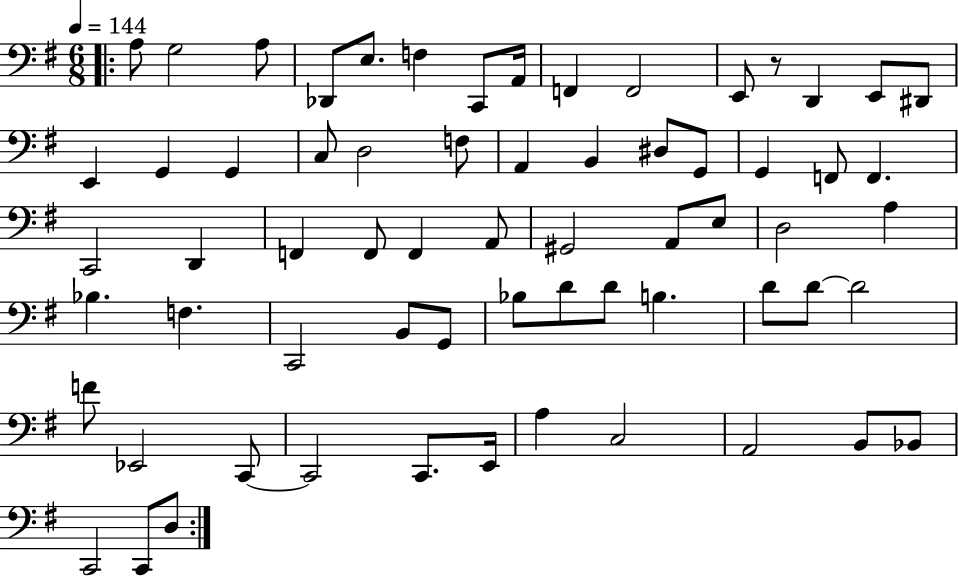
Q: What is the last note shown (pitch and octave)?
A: D3